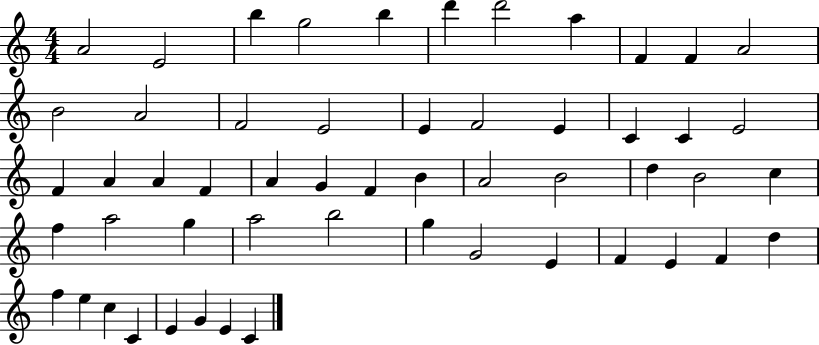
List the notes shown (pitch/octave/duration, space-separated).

A4/h E4/h B5/q G5/h B5/q D6/q D6/h A5/q F4/q F4/q A4/h B4/h A4/h F4/h E4/h E4/q F4/h E4/q C4/q C4/q E4/h F4/q A4/q A4/q F4/q A4/q G4/q F4/q B4/q A4/h B4/h D5/q B4/h C5/q F5/q A5/h G5/q A5/h B5/h G5/q G4/h E4/q F4/q E4/q F4/q D5/q F5/q E5/q C5/q C4/q E4/q G4/q E4/q C4/q